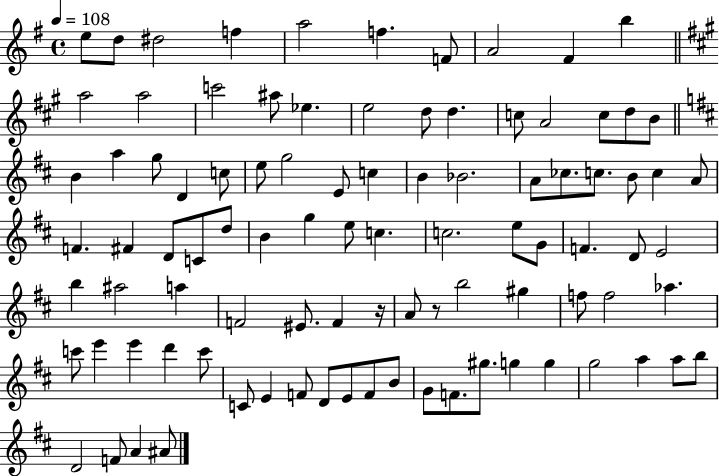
E5/e D5/e D#5/h F5/q A5/h F5/q. F4/e A4/h F#4/q B5/q A5/h A5/h C6/h A#5/e Eb5/q. E5/h D5/e D5/q. C5/e A4/h C5/e D5/e B4/e B4/q A5/q G5/e D4/q C5/e E5/e G5/h E4/e C5/q B4/q Bb4/h. A4/e Cb5/e. C5/e. B4/e C5/q A4/e F4/q. F#4/q D4/e C4/e D5/e B4/q G5/q E5/e C5/q. C5/h. E5/e G4/e F4/q. D4/e E4/h B5/q A#5/h A5/q F4/h E#4/e. F4/q R/s A4/e R/e B5/h G#5/q F5/e F5/h Ab5/q. C6/e E6/q E6/q D6/q C6/e C4/e E4/q F4/e D4/e E4/e F4/e B4/e G4/e F4/e. G#5/e. G5/q G5/q G5/h A5/q A5/e B5/e D4/h F4/e A4/q A#4/e